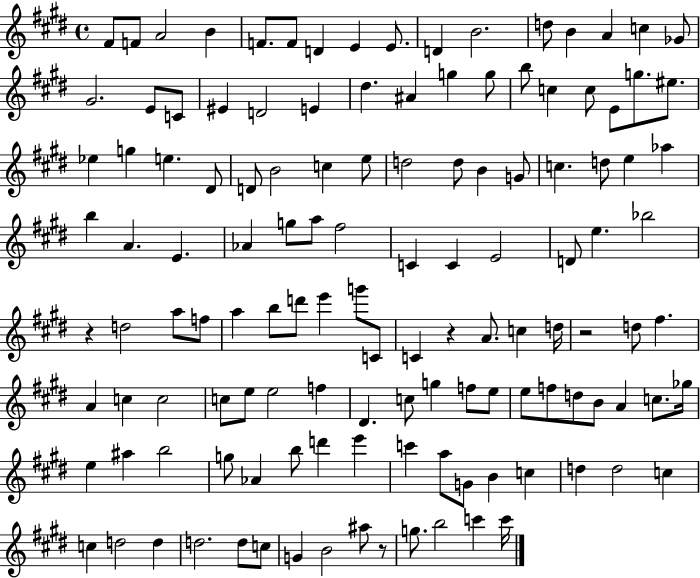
X:1
T:
M:C
L:1/8
K:E
F =F A4 B2 | =F3/2 =F =D2 E2 E3/2 | =D2 B6 | =d B2 A2 =c2 _G |
G6 E =C | ^E2 =D4 =E2 | d3 ^A2 =g2 =g | b =c2 =c E =g3/2 ^e3/2 |
_e2 =g2 =e3 D | =D B4 =c2 e | =d4 =d B2 =G | =c3 =d e2 _a2 |
b2 A3 E3 | _A2 =g =a f4 | =C2 =C2 E4 | =D e3 _b4 |
z2 =d4 a =f | a2 b =d' e'2 =g' =C | =C2 z2 A3/2 =c2 =d/2 | z4 =d f3 |
A2 =c2 =c4 | =c e e4 =f2 | D3 =c =g2 =f e | e =f =d B A2 =c3/2 _g/2 |
e2 ^a2 b4 | =g _A2 b =d'2 e'2 | =c'2 a =G B2 =c2 | =d2 =d4 =c2 |
=c2 =d4 =d2 | =d6 =d =c | =G2 B4 ^a z | =g3/2 b4 =c'2 =c'/2 |]